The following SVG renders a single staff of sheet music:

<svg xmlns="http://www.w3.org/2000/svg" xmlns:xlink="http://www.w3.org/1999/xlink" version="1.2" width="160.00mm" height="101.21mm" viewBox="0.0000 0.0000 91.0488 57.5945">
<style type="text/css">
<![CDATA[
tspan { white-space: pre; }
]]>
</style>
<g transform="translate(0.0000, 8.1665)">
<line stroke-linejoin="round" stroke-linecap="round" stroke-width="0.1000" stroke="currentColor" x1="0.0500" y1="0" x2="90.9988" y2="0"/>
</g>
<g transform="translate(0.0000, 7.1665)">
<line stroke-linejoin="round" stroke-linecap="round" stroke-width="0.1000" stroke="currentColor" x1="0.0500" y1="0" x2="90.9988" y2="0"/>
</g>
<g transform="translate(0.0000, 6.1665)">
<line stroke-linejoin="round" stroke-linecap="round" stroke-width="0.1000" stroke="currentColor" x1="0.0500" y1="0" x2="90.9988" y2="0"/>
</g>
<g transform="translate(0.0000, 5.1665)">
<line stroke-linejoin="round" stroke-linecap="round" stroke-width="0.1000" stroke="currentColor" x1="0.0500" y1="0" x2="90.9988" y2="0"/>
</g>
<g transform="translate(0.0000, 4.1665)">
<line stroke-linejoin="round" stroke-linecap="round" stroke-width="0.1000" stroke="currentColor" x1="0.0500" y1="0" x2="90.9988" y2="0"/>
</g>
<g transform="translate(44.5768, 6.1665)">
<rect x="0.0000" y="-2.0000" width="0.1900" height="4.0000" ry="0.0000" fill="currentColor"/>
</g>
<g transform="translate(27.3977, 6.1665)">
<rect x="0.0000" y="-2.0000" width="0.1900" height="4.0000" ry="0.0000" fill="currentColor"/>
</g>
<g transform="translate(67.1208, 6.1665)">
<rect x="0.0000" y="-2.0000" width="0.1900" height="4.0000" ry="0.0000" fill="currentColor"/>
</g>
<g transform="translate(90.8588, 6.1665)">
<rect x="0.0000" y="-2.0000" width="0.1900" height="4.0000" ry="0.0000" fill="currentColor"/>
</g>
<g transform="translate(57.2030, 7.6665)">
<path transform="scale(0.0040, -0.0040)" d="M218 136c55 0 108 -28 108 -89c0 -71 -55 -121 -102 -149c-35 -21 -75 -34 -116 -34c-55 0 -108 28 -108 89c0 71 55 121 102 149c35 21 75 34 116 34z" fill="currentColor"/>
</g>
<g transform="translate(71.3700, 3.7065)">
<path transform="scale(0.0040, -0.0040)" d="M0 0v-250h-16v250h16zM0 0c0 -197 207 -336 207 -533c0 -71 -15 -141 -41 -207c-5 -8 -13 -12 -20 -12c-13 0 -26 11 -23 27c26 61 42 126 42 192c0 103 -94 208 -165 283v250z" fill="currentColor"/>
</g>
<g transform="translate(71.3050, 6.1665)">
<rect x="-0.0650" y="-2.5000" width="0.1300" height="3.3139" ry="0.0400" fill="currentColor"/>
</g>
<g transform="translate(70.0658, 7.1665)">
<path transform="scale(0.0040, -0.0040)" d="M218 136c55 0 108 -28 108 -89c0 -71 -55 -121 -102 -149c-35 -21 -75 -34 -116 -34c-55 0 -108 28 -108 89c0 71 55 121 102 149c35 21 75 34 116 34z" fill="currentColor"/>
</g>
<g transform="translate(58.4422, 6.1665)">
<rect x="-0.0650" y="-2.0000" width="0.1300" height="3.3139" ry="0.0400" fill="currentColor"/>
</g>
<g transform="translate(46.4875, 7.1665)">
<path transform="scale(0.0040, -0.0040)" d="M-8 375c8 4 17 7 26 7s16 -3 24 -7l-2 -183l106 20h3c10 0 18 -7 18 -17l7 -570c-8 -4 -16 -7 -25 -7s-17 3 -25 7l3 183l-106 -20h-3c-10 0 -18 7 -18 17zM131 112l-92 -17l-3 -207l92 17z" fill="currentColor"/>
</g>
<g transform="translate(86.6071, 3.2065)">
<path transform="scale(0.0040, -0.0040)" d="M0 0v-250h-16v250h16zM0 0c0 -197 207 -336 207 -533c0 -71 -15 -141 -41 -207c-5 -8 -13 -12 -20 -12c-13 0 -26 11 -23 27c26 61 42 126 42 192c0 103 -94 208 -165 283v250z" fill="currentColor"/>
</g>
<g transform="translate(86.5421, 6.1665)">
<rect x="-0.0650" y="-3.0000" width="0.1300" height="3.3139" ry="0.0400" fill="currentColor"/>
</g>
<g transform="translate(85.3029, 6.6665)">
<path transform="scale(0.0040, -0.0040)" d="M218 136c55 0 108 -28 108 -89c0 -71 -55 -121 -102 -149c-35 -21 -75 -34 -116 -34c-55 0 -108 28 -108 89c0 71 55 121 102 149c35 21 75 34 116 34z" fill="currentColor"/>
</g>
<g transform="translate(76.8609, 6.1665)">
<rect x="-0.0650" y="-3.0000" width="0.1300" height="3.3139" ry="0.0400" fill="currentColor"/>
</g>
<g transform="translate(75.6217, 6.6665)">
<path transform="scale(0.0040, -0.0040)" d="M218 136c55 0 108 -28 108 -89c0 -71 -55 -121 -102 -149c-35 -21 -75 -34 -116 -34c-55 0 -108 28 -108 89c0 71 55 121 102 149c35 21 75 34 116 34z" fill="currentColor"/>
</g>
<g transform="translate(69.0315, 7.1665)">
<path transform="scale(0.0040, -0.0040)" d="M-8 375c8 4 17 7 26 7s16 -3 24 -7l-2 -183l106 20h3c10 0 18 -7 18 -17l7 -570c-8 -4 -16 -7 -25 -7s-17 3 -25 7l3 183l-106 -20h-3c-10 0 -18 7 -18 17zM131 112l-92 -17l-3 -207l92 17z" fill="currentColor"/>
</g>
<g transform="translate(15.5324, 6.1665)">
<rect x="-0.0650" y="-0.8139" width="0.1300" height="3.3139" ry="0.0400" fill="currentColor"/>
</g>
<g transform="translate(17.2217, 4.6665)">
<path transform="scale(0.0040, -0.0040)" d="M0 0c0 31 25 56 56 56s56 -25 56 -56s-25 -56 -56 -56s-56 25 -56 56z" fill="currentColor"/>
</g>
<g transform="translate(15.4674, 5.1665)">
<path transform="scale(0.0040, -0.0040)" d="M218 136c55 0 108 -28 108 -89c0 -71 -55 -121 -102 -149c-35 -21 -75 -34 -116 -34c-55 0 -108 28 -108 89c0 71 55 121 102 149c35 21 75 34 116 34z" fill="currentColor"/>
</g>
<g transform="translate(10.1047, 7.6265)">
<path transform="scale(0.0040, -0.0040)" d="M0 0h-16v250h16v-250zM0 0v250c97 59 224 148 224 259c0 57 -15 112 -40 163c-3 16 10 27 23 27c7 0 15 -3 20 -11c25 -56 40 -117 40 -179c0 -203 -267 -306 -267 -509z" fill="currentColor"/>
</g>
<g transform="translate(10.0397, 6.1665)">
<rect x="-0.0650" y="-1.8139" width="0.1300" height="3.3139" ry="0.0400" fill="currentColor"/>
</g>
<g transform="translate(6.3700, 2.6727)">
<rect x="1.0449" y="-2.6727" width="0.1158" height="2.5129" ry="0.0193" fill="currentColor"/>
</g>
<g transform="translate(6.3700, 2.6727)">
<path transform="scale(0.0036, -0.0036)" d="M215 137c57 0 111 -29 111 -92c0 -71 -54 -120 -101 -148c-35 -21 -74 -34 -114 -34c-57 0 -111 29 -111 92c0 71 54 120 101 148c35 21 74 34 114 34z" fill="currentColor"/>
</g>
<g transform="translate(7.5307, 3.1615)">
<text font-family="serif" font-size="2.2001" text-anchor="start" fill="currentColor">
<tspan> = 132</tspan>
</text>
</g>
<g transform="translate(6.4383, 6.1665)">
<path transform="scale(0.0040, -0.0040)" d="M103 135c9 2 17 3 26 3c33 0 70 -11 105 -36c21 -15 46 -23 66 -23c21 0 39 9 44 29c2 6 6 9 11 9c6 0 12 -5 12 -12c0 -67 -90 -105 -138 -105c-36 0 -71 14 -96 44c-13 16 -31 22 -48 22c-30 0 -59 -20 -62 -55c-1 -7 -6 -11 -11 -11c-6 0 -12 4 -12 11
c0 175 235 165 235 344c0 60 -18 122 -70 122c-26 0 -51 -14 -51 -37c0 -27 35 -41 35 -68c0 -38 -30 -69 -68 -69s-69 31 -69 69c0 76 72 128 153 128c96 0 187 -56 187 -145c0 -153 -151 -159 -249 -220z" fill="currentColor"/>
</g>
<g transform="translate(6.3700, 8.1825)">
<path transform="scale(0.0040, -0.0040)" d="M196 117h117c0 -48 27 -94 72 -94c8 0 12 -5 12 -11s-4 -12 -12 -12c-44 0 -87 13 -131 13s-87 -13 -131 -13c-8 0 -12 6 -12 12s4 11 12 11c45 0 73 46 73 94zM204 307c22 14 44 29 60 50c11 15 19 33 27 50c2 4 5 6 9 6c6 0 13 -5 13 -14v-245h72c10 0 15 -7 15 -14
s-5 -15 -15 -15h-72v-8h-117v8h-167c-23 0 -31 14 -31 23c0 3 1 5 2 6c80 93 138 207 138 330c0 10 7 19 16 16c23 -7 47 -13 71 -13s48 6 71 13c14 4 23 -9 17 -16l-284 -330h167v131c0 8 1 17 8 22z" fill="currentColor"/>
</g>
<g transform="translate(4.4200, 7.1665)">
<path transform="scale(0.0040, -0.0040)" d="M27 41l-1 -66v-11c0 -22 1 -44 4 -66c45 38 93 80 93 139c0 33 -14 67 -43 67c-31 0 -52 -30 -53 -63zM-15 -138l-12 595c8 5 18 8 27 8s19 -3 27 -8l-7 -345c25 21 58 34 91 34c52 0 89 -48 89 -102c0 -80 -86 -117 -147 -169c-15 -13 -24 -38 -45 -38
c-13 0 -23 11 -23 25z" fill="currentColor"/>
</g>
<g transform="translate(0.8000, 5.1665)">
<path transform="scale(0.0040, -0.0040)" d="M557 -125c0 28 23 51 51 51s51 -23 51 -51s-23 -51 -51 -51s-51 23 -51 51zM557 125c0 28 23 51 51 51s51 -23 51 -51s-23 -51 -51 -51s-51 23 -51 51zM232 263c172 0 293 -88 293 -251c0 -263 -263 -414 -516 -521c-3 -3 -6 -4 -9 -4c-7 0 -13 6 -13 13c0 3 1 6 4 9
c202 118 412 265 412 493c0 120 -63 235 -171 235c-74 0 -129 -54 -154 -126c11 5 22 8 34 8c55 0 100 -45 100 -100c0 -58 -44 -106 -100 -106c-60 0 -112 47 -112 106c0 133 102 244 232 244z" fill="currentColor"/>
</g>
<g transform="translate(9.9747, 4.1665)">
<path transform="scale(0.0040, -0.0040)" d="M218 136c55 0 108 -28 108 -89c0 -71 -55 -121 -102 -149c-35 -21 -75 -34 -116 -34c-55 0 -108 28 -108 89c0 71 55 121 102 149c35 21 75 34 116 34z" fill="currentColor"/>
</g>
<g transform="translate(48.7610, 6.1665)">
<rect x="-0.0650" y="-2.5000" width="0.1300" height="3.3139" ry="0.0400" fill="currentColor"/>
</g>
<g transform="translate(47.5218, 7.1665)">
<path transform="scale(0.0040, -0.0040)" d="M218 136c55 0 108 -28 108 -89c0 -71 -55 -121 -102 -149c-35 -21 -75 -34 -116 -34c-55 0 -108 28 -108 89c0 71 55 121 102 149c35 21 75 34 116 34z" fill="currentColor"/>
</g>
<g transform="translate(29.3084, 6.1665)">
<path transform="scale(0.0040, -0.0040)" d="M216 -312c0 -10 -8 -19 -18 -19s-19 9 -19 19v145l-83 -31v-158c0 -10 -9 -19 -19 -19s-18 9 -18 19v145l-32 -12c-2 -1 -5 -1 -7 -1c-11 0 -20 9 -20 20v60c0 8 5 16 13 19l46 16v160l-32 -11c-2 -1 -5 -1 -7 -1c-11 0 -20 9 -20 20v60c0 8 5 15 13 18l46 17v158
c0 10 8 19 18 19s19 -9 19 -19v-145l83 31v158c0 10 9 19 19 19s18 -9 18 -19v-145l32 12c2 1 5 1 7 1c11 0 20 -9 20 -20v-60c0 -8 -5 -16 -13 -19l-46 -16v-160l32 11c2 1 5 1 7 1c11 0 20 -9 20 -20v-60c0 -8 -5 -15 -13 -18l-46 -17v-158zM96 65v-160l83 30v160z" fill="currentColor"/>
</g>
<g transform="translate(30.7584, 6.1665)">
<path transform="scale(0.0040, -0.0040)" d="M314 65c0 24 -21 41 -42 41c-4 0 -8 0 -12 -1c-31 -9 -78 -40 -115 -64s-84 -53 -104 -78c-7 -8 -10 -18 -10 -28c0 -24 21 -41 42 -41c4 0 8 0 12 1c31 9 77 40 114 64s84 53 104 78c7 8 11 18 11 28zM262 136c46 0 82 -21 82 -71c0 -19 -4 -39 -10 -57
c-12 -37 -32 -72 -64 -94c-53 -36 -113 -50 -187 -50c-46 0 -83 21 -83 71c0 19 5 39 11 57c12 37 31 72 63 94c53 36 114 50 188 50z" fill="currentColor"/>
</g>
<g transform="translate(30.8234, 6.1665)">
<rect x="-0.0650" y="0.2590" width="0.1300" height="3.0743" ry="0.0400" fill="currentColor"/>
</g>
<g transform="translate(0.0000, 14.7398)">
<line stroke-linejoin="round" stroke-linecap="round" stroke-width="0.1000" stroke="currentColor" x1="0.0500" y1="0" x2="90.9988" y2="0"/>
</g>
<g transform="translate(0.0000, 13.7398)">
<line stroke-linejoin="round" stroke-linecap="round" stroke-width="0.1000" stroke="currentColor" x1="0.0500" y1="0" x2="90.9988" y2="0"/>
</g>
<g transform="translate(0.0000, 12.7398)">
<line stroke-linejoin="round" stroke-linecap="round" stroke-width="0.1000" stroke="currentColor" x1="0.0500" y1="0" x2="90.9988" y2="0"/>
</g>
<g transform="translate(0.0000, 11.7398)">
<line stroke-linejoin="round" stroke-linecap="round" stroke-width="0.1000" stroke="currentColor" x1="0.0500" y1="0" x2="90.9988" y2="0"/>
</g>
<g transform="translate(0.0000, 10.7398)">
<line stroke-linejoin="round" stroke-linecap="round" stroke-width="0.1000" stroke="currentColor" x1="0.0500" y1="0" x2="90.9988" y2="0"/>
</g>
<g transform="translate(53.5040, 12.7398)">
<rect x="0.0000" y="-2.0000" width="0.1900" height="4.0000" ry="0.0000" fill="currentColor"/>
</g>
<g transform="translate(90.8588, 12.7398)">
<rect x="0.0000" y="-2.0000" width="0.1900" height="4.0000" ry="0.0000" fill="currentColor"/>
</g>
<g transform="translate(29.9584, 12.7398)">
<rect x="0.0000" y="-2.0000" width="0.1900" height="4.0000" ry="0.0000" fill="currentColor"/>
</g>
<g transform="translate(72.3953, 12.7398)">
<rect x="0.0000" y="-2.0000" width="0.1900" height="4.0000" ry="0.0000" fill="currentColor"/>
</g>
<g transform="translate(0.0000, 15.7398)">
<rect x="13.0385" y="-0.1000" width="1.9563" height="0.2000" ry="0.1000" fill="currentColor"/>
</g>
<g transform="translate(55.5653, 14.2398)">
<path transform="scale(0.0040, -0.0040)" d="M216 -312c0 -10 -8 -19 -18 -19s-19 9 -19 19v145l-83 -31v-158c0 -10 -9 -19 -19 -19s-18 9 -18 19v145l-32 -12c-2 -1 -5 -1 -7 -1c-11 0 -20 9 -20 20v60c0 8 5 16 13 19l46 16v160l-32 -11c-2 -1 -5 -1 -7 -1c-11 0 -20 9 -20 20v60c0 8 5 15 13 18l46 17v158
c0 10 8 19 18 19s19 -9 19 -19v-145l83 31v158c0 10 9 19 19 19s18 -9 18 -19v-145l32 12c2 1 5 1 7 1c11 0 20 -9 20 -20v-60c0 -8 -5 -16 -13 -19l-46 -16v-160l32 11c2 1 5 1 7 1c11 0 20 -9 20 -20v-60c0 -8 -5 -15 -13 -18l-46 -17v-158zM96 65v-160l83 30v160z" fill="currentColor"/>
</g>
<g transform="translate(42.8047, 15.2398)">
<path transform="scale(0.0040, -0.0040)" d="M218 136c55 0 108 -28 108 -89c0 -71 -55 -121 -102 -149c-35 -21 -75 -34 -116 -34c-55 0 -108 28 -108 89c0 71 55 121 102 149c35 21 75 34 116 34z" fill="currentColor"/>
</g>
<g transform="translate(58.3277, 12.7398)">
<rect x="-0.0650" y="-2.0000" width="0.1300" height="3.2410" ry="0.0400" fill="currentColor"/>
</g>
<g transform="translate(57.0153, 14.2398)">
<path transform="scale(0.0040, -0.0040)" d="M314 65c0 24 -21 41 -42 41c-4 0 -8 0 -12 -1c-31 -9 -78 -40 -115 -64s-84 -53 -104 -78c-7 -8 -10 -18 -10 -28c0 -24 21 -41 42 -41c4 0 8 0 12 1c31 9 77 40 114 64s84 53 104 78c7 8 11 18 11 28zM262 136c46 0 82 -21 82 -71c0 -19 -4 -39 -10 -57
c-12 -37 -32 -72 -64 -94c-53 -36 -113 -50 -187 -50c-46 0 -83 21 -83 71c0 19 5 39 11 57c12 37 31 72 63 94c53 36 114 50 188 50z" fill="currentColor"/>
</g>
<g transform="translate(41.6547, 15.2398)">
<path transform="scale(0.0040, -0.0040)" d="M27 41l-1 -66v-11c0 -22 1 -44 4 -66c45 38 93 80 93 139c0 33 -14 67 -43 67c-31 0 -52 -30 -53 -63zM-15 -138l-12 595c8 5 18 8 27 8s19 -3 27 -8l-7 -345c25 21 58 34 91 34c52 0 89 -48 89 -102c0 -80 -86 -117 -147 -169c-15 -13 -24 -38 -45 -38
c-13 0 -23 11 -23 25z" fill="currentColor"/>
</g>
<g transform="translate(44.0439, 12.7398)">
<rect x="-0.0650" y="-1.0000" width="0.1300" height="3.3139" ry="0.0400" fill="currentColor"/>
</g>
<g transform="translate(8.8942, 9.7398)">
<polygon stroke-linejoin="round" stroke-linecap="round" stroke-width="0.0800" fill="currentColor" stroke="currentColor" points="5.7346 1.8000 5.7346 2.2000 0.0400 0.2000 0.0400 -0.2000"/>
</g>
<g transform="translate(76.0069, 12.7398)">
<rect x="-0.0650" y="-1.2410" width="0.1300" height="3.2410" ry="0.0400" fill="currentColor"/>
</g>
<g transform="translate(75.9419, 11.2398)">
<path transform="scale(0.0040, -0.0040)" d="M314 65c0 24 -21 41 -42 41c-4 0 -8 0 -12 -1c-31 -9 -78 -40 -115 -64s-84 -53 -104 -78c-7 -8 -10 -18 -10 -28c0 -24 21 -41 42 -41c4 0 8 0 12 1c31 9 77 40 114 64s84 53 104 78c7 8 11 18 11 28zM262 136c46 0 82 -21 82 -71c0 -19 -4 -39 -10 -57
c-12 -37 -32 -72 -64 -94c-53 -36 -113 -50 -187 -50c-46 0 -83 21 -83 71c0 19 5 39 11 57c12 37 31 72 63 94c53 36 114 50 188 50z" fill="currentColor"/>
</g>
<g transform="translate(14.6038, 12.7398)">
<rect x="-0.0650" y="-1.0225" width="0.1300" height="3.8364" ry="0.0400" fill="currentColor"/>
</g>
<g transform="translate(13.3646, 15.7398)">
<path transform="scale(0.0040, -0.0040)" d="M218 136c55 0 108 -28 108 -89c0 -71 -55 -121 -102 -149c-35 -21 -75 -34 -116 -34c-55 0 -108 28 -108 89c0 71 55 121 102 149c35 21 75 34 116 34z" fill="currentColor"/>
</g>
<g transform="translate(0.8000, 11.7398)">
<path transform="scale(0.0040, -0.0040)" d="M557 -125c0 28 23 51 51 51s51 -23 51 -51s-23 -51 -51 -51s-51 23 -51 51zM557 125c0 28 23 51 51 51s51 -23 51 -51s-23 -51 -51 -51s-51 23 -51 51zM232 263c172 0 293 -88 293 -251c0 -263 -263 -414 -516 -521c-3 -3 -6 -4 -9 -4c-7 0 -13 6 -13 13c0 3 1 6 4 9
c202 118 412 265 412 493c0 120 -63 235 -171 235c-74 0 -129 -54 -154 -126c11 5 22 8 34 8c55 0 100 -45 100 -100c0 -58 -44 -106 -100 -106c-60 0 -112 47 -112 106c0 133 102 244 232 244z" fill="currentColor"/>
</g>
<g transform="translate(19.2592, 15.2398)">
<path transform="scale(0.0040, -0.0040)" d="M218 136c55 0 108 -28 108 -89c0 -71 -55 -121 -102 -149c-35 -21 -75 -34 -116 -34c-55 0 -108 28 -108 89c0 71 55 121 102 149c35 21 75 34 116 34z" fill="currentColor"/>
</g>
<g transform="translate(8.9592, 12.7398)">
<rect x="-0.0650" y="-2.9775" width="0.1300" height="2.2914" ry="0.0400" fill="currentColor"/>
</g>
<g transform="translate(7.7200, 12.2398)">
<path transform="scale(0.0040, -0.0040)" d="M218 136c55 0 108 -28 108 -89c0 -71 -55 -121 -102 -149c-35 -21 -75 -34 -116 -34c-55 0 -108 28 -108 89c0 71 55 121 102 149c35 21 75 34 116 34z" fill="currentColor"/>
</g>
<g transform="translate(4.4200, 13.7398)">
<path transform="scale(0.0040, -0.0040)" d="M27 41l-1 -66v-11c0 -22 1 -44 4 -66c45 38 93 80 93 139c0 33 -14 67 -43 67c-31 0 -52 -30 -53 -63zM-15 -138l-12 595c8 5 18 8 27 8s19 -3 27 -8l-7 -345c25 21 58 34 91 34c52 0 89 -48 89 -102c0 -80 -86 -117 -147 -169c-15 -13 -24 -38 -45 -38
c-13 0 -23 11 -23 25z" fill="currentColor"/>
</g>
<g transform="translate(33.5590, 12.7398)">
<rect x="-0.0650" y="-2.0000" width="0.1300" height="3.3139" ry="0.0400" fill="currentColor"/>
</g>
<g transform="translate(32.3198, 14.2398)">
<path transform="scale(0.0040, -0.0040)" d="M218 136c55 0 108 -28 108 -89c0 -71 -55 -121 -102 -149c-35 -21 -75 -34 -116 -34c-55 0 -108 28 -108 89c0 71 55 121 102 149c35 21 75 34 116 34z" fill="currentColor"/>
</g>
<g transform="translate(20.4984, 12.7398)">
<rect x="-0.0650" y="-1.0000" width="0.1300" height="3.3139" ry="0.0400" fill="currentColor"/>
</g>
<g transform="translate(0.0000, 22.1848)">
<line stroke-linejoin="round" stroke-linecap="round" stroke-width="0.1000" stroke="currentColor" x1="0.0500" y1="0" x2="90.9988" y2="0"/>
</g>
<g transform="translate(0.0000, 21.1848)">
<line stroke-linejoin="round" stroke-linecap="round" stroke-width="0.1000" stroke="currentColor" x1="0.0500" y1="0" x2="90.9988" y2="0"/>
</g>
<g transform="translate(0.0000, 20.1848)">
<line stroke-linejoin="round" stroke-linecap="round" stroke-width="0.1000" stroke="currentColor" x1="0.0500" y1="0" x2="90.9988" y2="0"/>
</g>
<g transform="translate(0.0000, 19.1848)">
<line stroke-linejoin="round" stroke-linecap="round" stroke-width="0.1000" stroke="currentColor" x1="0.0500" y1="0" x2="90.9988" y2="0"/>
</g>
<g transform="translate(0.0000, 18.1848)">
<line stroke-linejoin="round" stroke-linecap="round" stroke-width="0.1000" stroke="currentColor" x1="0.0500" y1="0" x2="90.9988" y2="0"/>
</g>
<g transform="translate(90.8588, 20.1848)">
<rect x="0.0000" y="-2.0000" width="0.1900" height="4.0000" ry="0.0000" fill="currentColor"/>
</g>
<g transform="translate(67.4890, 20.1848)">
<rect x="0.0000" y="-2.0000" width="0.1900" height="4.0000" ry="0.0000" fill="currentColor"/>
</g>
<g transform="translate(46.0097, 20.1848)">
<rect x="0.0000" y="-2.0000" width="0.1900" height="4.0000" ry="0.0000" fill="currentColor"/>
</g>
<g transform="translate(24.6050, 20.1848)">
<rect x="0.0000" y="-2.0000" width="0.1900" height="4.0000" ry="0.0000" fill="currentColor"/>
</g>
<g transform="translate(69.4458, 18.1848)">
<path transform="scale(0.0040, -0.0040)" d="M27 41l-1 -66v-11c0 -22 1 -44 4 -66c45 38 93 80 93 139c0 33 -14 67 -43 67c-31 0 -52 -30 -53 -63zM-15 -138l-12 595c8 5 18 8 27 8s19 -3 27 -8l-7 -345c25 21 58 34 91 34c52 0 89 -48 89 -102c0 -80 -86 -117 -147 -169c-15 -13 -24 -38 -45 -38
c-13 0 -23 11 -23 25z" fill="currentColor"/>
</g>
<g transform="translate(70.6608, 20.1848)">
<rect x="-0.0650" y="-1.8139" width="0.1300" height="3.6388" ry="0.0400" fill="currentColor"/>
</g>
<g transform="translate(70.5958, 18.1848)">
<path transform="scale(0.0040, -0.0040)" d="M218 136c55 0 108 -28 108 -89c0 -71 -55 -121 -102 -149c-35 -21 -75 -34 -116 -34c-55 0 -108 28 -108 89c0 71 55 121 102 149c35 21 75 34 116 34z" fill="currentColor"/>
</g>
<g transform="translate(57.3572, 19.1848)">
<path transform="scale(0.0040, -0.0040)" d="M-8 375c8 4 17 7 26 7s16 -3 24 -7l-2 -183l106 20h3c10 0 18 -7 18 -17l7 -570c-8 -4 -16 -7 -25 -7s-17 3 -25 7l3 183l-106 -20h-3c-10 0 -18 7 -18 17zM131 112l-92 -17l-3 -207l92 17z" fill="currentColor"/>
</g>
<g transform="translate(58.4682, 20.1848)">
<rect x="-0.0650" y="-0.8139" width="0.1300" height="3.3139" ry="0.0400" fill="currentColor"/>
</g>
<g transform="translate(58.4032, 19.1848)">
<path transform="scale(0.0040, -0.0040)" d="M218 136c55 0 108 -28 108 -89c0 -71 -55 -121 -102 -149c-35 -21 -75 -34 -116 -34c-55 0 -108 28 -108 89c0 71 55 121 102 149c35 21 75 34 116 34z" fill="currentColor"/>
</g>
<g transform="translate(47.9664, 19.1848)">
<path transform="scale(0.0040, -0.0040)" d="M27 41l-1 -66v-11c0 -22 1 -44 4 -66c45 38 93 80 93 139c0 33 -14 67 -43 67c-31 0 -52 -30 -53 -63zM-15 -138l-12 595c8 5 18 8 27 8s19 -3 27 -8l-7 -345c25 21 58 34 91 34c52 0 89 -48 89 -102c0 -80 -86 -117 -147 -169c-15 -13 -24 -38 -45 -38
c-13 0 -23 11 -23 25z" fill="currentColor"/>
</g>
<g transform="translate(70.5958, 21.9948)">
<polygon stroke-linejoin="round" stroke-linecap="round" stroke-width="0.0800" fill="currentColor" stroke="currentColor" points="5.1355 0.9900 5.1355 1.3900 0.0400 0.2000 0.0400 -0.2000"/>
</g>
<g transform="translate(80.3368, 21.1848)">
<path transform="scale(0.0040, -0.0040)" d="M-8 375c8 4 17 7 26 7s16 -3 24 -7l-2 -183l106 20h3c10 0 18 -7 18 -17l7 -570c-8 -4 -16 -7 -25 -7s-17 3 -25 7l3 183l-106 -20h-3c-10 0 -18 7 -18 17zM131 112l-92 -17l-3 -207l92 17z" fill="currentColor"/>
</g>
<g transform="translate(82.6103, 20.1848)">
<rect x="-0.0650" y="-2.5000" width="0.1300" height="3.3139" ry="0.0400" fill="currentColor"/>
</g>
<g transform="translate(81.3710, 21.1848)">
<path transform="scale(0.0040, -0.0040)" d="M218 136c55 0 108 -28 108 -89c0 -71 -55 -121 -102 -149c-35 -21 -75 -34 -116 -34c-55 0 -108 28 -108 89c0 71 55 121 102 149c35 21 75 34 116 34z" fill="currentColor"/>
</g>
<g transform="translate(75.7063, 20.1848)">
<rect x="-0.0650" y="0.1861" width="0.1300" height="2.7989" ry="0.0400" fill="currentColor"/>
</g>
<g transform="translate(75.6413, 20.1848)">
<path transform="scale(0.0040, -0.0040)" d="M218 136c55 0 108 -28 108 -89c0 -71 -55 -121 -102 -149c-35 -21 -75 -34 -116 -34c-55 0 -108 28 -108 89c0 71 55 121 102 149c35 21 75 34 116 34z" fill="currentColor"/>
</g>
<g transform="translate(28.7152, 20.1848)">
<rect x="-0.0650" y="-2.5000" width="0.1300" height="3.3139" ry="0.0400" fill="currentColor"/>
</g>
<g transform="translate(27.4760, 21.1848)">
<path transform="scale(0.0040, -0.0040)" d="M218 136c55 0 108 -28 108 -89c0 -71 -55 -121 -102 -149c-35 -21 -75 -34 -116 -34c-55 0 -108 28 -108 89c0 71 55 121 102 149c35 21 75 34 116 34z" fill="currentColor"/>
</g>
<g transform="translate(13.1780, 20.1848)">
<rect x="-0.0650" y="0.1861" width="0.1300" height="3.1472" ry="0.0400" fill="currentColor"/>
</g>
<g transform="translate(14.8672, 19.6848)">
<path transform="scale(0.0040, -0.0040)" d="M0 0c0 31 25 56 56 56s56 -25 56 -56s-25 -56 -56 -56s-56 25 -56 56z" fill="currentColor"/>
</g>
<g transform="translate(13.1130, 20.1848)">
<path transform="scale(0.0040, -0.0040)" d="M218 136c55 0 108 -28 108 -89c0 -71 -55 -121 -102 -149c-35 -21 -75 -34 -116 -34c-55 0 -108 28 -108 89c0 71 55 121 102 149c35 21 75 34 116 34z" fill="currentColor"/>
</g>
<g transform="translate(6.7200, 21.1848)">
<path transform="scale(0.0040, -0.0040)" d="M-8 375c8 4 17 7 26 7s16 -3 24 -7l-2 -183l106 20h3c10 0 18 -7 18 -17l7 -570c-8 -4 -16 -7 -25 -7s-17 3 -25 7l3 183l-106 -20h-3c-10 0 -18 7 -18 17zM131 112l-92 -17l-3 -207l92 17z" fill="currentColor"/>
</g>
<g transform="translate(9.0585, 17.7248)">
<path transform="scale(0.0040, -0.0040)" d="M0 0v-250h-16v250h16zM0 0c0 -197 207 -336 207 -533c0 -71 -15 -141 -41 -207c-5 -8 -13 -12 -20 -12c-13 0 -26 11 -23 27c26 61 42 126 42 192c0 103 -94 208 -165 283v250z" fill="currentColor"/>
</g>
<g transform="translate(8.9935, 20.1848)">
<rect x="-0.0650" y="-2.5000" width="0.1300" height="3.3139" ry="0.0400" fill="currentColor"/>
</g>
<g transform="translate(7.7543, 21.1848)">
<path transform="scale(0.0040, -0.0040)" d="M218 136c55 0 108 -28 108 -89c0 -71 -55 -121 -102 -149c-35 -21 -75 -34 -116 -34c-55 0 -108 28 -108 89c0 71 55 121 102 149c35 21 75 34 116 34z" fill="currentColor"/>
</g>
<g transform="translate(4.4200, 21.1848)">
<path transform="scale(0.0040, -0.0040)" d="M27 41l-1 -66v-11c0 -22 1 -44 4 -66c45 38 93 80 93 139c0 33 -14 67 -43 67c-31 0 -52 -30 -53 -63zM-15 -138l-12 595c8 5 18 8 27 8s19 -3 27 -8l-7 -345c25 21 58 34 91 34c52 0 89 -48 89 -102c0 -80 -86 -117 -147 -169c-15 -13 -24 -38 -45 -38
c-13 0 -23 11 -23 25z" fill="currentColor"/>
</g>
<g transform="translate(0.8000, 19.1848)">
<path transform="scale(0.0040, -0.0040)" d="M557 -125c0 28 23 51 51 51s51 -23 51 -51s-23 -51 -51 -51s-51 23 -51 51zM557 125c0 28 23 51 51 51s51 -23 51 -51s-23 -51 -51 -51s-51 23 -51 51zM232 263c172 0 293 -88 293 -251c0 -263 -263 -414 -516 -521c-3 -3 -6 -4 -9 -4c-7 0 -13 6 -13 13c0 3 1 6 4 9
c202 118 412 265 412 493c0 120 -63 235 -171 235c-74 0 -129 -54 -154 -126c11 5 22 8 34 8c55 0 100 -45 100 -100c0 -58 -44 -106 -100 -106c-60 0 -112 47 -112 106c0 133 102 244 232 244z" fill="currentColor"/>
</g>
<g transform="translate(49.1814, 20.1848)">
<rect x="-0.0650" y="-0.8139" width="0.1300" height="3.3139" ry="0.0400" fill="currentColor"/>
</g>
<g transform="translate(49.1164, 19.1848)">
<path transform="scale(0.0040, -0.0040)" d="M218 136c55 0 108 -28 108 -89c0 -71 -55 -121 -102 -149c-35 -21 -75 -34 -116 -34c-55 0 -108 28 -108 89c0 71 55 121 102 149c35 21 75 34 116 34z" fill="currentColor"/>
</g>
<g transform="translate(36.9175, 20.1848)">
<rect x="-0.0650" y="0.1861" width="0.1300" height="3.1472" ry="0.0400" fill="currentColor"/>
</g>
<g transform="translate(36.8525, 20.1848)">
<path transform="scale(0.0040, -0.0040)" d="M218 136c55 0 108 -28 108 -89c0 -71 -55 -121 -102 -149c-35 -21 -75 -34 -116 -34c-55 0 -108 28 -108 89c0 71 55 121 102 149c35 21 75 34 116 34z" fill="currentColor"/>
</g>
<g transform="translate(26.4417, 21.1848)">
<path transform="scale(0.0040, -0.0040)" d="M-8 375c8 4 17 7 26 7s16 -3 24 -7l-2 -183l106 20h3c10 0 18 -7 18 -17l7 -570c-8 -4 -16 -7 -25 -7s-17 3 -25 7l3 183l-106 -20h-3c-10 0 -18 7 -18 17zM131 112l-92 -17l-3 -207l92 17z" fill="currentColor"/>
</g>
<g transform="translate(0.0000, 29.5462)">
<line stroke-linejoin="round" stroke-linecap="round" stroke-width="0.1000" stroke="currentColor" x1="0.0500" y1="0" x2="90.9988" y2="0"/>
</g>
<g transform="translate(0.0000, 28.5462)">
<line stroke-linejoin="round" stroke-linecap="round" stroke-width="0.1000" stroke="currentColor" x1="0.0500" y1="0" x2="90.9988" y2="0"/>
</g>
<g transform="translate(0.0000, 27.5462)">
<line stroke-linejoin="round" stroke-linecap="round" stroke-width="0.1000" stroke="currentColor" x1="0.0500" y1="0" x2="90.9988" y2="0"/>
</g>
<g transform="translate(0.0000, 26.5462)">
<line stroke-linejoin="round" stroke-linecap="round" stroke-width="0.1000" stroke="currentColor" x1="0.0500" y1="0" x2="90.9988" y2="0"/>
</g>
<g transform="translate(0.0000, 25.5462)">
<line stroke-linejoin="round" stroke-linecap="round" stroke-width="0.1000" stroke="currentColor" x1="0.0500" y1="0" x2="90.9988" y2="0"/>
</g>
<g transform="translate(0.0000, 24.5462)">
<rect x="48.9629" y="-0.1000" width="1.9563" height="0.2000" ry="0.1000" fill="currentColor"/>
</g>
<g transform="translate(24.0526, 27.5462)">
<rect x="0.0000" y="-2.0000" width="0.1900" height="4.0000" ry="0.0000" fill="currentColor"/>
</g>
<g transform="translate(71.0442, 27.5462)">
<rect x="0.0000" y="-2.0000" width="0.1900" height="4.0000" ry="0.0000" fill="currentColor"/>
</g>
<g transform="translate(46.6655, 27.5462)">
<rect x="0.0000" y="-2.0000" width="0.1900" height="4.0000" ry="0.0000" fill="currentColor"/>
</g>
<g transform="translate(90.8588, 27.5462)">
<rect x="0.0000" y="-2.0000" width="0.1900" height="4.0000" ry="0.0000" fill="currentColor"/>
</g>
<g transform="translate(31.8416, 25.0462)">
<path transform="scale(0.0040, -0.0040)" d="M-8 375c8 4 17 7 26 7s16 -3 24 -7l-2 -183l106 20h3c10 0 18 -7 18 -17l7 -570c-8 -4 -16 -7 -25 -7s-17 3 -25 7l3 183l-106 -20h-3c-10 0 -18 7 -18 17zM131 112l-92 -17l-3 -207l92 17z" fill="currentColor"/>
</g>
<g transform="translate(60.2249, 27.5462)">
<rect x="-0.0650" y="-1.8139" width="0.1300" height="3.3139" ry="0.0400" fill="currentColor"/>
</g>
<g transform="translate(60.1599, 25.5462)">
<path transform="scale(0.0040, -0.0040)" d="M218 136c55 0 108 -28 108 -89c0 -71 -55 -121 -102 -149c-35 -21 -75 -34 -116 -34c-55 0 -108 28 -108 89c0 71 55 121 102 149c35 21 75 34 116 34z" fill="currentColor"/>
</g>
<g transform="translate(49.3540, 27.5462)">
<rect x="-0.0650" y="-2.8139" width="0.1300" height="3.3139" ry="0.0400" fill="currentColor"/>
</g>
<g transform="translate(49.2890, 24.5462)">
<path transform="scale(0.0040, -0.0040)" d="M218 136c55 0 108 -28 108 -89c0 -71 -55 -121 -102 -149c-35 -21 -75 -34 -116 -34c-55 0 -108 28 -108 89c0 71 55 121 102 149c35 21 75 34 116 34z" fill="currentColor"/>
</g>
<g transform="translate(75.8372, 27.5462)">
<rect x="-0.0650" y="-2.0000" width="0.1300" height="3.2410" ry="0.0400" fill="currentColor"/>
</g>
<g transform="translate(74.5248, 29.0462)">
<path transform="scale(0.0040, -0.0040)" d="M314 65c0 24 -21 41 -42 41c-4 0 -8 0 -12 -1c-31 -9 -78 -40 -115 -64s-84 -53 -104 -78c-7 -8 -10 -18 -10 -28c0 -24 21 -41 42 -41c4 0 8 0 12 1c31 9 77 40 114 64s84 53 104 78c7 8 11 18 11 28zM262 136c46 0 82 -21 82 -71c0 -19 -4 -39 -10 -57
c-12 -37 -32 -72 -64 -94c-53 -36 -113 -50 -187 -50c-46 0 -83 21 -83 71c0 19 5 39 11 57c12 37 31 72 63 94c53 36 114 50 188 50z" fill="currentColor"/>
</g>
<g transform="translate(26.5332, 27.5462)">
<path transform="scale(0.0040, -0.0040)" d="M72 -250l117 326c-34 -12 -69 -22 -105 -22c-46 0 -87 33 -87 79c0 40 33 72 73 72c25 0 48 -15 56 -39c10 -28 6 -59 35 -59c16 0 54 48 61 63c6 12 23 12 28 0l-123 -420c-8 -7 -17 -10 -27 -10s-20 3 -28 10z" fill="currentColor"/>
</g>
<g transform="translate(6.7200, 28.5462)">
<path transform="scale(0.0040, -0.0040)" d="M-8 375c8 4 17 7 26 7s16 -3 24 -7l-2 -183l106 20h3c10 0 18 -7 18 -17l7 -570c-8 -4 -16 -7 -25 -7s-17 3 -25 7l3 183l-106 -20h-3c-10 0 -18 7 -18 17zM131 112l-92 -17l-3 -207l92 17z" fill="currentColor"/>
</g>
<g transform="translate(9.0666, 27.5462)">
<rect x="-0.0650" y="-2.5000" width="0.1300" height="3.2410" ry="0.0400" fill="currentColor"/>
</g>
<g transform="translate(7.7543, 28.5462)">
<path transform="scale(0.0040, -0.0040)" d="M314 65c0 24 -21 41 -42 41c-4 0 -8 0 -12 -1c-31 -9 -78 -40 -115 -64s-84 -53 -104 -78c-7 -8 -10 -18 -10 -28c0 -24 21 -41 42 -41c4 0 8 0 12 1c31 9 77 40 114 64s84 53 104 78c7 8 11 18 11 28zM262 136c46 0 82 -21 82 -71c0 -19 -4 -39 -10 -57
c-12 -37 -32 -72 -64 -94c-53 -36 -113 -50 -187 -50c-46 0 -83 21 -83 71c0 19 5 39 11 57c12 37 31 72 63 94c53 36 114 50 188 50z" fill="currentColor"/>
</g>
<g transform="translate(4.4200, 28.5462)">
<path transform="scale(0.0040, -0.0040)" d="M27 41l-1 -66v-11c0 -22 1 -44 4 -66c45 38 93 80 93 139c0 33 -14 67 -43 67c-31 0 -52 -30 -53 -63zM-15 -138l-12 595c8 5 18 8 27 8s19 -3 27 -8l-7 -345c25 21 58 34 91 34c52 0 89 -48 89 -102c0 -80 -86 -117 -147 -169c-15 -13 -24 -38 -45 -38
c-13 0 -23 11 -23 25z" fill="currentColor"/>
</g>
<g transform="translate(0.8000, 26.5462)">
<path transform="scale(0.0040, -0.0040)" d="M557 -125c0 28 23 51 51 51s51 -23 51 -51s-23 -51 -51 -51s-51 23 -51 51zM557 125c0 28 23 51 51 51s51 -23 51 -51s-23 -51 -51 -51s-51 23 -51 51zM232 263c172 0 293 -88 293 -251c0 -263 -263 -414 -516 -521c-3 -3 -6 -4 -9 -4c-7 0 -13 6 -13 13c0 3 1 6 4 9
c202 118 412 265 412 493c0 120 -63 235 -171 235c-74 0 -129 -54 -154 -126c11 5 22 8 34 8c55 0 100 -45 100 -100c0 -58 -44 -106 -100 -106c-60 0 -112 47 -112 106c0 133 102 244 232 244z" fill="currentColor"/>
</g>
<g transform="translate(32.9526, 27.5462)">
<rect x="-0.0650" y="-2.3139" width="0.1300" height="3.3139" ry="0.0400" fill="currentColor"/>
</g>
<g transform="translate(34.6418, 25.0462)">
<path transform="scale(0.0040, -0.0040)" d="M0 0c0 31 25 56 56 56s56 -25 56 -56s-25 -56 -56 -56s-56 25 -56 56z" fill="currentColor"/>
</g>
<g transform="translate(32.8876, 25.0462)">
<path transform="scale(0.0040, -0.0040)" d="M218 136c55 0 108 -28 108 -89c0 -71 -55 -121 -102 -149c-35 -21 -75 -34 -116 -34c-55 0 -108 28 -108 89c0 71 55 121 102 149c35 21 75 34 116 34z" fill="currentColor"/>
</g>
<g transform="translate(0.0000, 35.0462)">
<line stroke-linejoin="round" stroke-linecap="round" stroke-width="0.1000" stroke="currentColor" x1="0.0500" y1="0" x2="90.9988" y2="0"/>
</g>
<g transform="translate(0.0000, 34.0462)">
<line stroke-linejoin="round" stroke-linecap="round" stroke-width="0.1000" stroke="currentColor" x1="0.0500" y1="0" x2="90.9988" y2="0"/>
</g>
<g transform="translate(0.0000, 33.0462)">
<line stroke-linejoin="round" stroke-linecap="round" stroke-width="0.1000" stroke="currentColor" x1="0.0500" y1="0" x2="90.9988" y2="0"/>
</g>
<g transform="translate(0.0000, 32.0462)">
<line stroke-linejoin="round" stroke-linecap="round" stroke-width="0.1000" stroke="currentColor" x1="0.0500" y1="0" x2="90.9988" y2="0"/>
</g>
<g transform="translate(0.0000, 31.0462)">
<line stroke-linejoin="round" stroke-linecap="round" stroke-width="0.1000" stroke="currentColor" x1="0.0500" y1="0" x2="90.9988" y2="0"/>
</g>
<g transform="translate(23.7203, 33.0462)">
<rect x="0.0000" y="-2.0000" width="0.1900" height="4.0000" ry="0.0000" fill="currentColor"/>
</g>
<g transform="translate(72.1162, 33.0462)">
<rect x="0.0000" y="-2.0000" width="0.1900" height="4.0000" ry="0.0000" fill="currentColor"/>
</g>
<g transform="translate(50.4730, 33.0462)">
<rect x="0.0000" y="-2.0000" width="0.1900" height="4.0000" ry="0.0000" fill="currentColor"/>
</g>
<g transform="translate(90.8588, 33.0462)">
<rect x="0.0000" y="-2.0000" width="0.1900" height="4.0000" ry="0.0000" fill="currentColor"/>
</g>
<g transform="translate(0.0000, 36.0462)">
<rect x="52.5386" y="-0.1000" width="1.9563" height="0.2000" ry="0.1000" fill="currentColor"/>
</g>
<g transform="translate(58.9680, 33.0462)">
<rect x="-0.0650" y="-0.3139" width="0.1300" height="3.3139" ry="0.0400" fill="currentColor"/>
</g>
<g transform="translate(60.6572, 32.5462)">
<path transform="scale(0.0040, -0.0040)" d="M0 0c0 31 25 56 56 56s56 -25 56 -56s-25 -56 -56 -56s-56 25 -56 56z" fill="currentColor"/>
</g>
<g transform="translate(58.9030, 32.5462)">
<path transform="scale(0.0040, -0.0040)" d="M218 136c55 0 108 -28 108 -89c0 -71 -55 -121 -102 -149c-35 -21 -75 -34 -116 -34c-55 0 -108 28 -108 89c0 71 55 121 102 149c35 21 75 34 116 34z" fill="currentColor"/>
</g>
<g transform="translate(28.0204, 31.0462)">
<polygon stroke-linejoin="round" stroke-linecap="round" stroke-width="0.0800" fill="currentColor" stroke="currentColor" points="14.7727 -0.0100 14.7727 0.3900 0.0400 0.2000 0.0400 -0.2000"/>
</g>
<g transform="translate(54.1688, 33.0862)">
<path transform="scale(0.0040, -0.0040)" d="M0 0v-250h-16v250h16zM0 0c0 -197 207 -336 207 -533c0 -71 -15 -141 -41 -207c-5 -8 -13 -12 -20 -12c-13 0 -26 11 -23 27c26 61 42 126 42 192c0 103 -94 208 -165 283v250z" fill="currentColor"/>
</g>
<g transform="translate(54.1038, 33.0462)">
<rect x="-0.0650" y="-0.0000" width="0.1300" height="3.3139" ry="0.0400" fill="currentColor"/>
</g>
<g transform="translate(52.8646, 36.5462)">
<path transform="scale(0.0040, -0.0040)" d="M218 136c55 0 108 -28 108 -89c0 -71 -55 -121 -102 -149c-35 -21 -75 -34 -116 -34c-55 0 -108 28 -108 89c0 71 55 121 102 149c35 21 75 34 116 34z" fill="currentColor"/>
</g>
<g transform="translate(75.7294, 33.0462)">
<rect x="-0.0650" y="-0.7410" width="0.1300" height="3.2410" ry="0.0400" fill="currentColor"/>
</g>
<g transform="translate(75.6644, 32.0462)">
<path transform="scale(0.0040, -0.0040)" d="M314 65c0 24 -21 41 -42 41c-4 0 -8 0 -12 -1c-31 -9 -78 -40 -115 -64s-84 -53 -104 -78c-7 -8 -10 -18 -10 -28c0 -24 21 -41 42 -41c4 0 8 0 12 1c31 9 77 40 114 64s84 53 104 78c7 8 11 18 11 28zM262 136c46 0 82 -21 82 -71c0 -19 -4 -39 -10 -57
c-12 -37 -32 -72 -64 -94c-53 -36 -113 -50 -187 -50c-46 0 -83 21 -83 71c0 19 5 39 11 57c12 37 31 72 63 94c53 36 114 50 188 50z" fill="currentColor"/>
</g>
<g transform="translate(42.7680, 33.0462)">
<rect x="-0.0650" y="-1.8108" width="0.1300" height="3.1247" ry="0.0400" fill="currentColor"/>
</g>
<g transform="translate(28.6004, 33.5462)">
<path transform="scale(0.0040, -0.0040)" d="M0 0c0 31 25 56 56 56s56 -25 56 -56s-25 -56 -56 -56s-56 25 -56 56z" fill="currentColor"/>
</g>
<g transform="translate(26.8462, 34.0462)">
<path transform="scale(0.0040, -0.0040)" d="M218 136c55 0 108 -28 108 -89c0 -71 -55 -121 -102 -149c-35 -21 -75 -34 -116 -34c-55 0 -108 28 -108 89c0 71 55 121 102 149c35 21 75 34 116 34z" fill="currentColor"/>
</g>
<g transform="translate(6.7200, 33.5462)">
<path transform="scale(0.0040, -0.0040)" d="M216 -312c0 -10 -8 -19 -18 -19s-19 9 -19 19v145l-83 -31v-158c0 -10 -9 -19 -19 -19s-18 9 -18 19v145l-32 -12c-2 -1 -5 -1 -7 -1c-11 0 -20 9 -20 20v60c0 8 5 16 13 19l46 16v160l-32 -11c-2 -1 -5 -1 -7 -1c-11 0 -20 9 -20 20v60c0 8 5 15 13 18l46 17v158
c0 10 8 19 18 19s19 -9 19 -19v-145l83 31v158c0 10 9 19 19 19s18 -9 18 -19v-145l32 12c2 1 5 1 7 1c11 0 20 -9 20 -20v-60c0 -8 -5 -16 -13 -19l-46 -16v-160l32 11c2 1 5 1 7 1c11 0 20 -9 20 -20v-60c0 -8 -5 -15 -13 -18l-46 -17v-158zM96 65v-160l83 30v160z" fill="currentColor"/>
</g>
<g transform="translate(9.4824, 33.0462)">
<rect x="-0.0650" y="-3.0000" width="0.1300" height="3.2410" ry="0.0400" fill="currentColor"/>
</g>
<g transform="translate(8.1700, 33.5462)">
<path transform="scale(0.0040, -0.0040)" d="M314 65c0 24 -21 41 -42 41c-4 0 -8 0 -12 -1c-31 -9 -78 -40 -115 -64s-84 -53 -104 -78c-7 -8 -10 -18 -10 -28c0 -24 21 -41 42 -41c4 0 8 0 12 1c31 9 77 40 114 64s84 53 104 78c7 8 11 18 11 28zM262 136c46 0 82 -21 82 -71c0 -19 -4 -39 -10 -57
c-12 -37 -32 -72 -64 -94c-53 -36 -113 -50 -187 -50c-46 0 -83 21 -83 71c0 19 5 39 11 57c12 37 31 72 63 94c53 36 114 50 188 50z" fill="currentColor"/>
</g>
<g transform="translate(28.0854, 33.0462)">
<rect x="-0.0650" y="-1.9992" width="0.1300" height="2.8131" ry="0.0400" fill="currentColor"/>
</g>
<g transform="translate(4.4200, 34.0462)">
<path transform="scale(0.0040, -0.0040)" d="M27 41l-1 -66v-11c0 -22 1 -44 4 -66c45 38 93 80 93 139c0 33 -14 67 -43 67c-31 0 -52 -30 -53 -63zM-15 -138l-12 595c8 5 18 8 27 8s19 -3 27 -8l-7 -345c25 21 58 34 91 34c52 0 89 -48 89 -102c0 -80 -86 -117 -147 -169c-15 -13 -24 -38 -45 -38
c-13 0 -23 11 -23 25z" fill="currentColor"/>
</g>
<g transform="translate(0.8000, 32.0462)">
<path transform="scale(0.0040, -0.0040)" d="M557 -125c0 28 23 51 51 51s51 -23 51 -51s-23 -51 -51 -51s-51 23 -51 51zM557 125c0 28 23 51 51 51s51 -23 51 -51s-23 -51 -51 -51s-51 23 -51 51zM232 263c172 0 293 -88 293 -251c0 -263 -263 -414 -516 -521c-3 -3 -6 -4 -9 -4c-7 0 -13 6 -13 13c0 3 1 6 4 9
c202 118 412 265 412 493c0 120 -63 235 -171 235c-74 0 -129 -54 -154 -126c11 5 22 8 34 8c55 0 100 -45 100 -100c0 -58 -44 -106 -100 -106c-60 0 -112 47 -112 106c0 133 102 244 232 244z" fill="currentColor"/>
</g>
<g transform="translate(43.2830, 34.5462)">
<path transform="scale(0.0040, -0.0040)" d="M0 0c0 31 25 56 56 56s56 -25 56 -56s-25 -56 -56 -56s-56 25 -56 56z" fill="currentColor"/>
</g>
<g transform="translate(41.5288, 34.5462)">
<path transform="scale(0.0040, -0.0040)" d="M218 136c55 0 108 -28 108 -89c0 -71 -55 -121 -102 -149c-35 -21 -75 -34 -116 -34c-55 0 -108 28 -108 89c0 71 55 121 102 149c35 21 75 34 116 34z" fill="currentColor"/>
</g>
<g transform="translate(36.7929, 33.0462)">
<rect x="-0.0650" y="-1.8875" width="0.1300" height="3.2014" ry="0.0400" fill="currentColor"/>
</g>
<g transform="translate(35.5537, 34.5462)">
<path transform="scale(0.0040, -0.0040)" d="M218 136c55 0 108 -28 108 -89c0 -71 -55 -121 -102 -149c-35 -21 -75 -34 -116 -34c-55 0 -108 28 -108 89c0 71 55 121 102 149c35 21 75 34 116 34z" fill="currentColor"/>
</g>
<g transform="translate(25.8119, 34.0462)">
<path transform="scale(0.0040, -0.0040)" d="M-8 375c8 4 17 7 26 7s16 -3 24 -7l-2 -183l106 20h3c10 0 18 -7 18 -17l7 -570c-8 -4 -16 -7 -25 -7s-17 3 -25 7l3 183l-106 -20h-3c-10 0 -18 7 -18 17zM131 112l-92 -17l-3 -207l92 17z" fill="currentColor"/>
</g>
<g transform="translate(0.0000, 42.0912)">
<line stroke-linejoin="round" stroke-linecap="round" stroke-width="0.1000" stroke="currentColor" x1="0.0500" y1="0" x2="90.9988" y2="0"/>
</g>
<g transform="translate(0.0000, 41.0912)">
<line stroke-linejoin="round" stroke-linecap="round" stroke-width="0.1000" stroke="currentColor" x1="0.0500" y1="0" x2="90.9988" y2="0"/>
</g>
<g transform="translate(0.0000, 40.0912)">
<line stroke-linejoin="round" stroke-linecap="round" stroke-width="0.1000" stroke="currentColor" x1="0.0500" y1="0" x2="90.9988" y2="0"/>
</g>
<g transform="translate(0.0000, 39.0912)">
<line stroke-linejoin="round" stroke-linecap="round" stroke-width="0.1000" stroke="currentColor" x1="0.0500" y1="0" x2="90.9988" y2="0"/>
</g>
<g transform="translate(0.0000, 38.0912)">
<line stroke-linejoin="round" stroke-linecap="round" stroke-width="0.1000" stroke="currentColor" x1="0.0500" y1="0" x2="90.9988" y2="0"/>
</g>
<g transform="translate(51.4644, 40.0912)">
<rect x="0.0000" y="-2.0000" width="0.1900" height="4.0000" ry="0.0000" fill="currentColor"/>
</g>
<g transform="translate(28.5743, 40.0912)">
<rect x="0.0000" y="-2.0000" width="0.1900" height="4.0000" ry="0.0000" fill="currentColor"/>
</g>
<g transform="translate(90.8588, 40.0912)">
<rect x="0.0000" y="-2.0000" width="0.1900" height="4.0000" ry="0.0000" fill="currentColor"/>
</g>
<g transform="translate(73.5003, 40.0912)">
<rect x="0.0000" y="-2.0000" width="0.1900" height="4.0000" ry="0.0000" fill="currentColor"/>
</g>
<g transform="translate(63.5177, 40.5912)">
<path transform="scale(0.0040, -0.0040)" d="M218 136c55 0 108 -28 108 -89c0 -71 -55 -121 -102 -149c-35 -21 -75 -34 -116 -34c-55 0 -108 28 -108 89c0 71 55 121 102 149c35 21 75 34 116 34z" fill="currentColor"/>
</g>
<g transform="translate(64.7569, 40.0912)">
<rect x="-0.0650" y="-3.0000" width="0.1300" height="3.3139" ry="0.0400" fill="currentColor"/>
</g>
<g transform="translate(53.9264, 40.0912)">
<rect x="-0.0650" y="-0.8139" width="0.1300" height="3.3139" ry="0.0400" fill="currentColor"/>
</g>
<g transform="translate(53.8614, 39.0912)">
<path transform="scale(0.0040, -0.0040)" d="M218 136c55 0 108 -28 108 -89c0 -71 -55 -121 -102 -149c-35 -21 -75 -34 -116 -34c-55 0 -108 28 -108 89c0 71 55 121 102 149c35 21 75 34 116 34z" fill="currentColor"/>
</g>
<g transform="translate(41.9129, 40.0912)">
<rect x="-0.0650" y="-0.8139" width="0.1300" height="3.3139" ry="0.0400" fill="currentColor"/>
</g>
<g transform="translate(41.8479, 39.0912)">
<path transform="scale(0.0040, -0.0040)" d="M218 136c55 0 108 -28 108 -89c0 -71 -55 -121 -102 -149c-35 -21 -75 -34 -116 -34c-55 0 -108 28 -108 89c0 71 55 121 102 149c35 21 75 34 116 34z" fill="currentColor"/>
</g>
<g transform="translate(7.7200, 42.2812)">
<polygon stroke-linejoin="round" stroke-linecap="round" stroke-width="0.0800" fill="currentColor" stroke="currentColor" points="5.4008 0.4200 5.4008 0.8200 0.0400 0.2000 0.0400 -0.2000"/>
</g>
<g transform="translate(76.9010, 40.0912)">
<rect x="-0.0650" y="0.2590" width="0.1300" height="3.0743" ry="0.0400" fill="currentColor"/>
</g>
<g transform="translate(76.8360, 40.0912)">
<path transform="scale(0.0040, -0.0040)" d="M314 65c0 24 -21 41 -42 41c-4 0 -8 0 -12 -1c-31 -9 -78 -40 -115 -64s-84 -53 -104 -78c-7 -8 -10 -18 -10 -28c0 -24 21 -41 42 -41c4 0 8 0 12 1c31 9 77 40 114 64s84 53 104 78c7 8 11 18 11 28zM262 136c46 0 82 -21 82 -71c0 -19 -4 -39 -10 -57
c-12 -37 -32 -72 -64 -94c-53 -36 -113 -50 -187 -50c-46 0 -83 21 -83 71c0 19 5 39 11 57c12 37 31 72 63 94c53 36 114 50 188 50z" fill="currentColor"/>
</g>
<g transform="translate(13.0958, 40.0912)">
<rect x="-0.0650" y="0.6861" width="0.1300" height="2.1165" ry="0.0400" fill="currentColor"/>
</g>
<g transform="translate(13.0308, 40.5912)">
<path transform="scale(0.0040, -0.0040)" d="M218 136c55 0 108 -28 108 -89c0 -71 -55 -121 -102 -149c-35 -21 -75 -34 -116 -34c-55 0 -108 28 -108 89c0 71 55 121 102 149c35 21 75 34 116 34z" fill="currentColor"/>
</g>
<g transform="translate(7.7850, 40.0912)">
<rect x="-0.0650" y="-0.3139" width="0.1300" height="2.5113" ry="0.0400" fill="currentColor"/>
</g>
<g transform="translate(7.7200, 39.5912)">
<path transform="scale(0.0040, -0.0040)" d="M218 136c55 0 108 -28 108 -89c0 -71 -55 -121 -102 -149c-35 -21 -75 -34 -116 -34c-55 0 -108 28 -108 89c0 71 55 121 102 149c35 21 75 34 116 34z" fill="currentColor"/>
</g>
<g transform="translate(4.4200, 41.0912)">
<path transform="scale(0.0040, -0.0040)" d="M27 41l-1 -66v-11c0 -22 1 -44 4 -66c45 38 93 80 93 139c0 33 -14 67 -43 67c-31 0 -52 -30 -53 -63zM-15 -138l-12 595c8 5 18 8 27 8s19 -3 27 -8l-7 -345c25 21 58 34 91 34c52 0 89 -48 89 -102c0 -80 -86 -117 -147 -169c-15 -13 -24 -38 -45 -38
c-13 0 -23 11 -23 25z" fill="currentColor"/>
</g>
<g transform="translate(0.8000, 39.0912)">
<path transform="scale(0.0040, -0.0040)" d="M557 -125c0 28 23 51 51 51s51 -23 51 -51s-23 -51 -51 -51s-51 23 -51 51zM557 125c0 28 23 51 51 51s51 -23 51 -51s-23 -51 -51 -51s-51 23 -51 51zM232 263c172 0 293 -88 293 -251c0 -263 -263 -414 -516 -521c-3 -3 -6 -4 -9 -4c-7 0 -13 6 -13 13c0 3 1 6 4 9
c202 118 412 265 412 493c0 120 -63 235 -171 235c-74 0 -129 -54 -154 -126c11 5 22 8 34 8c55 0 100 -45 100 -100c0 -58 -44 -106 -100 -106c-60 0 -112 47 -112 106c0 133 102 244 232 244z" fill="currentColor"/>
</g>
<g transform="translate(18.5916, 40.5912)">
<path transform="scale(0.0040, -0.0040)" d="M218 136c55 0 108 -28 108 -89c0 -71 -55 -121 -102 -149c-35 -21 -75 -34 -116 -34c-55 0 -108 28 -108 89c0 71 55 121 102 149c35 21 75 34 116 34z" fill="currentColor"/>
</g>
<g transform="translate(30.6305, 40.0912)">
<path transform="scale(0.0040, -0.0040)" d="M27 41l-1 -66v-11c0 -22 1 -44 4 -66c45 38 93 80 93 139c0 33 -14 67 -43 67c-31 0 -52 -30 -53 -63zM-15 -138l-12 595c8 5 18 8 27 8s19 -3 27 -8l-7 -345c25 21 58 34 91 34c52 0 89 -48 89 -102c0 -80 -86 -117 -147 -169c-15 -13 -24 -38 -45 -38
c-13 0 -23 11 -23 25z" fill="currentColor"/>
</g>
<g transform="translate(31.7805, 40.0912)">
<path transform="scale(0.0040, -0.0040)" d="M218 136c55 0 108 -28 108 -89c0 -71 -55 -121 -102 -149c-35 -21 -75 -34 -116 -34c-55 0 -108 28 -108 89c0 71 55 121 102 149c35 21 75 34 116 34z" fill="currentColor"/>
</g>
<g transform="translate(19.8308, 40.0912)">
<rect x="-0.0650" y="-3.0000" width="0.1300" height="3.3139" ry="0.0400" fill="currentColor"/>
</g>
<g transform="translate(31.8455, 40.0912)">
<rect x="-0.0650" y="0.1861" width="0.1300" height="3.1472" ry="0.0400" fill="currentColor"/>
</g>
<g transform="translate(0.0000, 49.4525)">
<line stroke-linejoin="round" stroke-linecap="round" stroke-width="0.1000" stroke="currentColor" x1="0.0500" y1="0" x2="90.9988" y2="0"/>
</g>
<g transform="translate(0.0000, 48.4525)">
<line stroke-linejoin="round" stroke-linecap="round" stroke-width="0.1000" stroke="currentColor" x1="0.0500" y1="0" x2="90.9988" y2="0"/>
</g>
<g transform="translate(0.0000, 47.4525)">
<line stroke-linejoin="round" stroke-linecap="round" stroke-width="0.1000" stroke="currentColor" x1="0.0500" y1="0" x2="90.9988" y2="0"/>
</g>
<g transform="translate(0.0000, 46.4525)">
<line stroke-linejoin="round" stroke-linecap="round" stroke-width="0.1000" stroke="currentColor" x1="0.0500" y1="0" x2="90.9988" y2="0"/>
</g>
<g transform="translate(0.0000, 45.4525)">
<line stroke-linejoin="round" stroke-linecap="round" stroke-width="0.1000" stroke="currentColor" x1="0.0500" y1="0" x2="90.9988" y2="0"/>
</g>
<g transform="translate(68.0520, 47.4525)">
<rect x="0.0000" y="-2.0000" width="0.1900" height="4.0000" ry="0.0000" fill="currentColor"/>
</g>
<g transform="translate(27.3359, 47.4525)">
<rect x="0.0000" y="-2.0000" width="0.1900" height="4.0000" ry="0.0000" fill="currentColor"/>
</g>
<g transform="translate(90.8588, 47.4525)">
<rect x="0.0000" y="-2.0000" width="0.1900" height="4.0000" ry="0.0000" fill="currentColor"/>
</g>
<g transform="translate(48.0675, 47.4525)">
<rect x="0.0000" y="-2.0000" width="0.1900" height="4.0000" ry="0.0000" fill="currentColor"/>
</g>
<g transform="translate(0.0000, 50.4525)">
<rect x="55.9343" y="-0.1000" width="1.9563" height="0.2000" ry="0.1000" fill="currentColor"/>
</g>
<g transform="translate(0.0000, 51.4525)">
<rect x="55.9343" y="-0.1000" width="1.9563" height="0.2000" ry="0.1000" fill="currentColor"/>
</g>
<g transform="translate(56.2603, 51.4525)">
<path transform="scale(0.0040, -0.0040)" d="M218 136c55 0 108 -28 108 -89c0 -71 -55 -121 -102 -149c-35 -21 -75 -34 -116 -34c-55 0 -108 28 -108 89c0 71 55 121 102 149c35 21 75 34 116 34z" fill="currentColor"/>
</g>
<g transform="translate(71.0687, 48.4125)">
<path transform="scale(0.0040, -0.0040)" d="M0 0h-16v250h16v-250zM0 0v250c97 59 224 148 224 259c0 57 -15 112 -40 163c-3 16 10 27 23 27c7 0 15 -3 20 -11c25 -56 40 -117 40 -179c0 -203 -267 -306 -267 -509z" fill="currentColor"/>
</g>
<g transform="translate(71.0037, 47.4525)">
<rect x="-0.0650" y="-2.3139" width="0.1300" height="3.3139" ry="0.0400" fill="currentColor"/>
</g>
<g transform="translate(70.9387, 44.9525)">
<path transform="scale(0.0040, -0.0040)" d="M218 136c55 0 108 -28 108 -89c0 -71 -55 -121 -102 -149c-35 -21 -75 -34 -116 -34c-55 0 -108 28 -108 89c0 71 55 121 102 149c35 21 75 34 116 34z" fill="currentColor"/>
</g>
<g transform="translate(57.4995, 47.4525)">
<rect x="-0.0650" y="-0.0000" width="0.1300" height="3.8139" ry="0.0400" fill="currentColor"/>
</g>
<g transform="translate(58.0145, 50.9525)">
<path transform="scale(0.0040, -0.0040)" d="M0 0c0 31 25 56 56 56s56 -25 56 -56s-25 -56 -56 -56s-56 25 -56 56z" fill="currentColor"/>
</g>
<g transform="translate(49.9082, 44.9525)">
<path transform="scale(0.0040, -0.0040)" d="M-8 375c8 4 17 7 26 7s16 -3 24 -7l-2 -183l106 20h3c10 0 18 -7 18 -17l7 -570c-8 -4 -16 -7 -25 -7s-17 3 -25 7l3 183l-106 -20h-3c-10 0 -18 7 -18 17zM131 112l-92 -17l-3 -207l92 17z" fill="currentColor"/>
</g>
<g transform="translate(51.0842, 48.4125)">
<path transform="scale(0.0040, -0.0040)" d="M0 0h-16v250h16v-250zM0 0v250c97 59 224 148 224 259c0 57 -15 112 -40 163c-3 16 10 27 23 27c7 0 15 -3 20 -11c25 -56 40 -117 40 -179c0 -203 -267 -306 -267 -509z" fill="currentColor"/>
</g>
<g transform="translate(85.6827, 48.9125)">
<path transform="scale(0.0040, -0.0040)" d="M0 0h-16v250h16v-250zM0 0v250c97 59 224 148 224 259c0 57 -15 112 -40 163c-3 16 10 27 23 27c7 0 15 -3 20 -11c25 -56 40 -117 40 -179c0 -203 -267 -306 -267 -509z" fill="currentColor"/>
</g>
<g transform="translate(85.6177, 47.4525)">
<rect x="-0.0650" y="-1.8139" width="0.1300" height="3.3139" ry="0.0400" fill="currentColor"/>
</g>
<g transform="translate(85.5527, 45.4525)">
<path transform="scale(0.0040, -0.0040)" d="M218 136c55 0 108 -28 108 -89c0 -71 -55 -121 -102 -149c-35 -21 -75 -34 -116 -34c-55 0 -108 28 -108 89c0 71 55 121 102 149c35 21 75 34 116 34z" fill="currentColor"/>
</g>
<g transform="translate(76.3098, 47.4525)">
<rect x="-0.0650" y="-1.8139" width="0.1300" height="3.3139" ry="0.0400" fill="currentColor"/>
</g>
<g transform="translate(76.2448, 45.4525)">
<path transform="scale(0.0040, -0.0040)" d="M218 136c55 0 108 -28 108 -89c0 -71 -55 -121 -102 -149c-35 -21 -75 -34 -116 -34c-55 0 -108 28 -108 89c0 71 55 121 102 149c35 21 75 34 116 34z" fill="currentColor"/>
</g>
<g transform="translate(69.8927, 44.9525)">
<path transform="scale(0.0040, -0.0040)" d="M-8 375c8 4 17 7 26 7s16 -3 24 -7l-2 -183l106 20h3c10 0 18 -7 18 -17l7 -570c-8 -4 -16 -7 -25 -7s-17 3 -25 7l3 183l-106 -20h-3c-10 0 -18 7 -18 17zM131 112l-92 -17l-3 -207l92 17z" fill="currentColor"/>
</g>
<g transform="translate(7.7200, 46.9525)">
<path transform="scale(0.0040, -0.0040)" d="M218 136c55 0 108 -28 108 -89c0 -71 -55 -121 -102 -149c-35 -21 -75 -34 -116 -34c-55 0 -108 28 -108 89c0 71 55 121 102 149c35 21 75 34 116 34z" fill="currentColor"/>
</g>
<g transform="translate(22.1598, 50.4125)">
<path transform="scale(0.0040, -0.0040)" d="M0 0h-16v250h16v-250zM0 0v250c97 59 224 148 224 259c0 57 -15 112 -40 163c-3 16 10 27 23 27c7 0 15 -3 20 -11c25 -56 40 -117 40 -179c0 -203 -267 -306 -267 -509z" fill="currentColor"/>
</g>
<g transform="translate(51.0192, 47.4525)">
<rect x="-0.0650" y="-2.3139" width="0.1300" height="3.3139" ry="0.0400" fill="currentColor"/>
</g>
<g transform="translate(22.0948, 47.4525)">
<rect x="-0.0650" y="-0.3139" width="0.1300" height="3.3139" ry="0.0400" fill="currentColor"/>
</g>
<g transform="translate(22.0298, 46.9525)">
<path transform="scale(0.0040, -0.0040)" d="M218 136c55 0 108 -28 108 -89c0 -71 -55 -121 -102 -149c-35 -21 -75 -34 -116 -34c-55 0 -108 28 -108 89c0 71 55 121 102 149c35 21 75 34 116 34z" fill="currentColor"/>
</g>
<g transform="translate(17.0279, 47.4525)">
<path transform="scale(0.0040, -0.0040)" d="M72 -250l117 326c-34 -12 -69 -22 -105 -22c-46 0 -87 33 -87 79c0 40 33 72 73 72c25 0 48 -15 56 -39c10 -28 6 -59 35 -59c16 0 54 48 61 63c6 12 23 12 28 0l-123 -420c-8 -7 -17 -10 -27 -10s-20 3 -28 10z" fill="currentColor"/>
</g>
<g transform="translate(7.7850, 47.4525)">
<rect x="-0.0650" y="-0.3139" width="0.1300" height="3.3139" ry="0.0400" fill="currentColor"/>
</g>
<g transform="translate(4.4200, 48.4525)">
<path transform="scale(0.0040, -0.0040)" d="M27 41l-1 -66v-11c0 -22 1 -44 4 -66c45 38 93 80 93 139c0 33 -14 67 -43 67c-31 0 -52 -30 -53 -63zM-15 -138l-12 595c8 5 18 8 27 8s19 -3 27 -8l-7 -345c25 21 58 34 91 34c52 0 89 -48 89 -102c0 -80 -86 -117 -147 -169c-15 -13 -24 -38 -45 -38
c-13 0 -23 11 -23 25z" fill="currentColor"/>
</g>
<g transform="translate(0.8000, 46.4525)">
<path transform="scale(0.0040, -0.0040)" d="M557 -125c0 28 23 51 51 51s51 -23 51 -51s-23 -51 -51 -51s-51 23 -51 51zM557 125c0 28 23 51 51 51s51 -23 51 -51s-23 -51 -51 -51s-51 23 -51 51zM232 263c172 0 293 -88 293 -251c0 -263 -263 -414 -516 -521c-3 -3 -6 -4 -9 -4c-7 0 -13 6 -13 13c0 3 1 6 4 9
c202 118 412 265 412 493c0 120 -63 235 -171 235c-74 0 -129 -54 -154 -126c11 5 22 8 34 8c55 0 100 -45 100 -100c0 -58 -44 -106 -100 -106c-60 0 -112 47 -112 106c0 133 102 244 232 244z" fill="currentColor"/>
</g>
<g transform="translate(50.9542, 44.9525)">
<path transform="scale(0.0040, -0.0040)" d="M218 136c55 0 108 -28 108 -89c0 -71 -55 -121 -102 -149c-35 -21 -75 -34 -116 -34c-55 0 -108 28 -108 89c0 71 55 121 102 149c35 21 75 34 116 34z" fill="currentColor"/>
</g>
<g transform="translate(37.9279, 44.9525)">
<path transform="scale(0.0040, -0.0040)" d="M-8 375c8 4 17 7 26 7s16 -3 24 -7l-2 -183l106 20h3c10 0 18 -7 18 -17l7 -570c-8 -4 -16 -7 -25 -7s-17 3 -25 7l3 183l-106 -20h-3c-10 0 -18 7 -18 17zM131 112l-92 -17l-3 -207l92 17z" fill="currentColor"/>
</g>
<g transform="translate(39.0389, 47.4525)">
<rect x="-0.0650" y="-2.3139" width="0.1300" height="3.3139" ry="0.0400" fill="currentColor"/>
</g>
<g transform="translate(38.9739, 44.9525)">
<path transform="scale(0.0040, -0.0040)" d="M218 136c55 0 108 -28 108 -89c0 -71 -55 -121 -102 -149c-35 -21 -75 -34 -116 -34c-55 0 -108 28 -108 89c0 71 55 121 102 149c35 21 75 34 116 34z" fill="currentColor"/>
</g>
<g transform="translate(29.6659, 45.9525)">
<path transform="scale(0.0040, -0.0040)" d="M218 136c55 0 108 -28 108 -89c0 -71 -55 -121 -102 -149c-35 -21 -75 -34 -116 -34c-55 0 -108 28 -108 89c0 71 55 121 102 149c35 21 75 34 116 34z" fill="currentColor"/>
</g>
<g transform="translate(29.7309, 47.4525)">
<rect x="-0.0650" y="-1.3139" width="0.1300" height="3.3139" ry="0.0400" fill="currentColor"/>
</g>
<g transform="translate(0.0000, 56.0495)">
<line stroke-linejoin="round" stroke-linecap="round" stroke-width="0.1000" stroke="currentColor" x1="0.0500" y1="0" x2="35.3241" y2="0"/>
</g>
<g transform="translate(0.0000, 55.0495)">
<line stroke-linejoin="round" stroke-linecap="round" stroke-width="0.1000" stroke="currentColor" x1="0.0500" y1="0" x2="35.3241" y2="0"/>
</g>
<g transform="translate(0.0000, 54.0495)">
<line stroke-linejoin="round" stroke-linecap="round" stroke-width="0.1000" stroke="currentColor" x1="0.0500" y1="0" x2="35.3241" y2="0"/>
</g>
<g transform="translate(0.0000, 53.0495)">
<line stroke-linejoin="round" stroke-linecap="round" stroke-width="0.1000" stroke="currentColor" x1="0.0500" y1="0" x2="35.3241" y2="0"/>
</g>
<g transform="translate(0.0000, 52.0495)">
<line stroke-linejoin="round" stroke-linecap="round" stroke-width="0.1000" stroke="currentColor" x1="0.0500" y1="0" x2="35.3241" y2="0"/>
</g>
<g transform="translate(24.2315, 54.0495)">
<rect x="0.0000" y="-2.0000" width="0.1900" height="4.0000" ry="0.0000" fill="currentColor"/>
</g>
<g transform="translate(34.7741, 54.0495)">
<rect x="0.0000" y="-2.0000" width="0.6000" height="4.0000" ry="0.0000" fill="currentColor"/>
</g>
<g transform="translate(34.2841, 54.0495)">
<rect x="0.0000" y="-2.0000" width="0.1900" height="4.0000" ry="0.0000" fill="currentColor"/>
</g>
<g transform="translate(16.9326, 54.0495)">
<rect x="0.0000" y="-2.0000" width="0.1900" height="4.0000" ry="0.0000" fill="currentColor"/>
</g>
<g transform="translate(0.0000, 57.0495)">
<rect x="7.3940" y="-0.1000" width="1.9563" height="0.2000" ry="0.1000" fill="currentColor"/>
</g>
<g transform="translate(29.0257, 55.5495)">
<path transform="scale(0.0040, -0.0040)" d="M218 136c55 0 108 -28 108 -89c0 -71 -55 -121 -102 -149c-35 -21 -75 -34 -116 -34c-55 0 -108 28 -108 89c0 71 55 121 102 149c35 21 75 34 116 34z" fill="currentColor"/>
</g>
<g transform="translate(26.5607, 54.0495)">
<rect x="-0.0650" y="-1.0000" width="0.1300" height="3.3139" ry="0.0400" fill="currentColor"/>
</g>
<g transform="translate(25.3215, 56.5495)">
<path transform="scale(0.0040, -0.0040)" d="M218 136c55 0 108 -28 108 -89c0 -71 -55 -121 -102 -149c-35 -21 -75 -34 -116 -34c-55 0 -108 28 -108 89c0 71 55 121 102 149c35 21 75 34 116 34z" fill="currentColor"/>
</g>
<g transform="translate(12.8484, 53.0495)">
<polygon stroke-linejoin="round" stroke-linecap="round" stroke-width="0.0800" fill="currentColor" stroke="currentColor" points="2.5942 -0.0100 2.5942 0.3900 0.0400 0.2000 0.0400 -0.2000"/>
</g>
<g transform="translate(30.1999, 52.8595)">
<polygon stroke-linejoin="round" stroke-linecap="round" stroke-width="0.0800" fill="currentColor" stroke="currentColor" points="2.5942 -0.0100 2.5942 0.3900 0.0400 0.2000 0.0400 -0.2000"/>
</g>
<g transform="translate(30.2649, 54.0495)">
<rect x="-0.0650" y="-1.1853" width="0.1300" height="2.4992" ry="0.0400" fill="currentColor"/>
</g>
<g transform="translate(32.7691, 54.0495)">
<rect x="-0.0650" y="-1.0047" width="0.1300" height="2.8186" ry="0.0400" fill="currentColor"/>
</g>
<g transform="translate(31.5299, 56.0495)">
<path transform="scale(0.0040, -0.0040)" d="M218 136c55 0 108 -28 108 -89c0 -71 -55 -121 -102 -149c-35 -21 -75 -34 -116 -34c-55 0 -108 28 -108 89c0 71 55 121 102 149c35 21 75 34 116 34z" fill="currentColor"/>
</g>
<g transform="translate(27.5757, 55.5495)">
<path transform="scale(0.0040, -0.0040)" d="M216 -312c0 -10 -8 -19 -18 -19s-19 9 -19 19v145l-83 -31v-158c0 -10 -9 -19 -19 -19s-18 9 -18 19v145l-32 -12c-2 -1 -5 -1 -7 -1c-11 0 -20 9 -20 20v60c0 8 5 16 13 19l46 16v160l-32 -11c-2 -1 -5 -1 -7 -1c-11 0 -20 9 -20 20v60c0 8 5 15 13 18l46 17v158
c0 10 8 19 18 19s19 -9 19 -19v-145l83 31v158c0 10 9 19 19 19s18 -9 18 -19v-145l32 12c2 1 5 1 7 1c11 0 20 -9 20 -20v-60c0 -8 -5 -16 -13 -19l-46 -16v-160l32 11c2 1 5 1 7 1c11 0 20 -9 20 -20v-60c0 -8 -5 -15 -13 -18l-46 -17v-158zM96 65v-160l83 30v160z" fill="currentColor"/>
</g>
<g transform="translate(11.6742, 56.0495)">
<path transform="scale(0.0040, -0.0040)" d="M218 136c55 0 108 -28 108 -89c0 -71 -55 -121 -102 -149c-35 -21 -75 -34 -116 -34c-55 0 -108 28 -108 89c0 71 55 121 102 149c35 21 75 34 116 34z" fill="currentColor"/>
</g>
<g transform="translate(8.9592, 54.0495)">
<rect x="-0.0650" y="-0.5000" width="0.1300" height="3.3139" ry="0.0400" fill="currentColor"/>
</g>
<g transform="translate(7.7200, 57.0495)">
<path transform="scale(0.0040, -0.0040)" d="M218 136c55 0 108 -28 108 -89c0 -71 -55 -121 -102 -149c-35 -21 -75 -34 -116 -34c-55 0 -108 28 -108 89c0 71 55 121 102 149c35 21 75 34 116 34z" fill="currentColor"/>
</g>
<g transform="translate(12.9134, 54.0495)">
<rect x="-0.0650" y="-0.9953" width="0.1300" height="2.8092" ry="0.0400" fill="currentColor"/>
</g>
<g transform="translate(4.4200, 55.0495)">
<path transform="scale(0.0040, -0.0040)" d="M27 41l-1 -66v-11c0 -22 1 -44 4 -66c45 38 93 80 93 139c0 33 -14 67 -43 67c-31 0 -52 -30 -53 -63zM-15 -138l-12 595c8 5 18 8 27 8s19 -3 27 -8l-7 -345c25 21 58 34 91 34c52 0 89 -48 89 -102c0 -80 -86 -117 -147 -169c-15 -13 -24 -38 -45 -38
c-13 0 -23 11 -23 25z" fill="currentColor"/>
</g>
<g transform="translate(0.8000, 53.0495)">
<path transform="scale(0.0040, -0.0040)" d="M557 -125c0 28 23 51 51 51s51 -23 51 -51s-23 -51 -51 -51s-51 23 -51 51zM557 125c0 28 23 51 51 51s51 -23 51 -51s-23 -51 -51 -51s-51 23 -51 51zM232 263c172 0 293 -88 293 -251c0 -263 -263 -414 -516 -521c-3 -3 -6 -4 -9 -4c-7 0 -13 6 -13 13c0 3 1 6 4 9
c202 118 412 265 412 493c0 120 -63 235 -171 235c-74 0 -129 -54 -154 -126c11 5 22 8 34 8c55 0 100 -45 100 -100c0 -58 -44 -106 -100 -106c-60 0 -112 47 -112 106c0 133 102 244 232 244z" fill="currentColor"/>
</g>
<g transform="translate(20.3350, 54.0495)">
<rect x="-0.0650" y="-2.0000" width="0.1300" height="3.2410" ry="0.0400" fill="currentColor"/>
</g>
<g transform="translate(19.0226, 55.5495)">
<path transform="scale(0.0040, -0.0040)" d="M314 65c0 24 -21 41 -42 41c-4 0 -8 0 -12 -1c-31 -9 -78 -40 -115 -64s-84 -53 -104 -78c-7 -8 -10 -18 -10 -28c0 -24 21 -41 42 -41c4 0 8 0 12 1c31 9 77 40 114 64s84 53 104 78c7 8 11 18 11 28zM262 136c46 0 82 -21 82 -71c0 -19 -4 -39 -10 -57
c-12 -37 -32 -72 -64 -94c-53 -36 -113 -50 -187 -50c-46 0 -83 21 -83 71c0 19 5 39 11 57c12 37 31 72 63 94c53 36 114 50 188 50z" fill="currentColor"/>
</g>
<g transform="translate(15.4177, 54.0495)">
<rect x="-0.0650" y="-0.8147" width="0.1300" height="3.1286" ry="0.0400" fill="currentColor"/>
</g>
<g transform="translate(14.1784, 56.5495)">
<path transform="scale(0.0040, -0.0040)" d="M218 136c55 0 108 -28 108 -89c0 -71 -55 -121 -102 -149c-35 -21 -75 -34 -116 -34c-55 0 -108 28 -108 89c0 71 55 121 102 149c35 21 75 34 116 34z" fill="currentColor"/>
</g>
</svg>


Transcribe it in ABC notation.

X:1
T:
M:2/4
L:1/8
Q:1/4=132
K:F clef=bass
A, F,3 | ^D,4 | =B,,2 A,,2 | =B,, C,2 C, |
E, E,, F,,2 | A,,2 _F,,2 | ^A,,4 | G,4 |
=B,, D,3 | =B,,2 D,2 | _F,2 =F,2 | _A, D, =B,,2 |
=B,,4 | z =B,3 | C2 A,2 | A,,4 |
^C,4 | =B,,3/2 A,, A,,3/2 | D,, E,3 | F,4 |
E, C, C,2 | _D,2 F,2 | F,2 C,2 | D,4 |
E,2 z E, | G,2 =B,2 | =B, C,,3 | =B, A,2 A, |
E,,2 G,, F,, | A,,4 | F,,2 ^A,, G,, |]